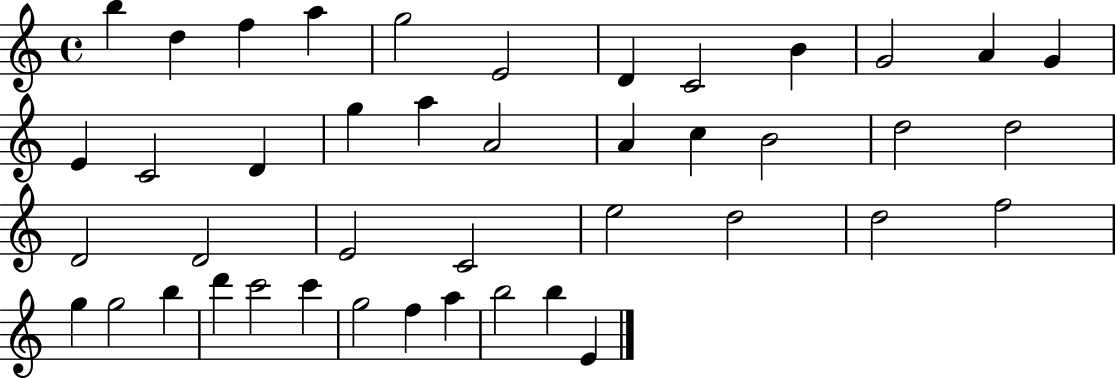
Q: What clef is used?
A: treble